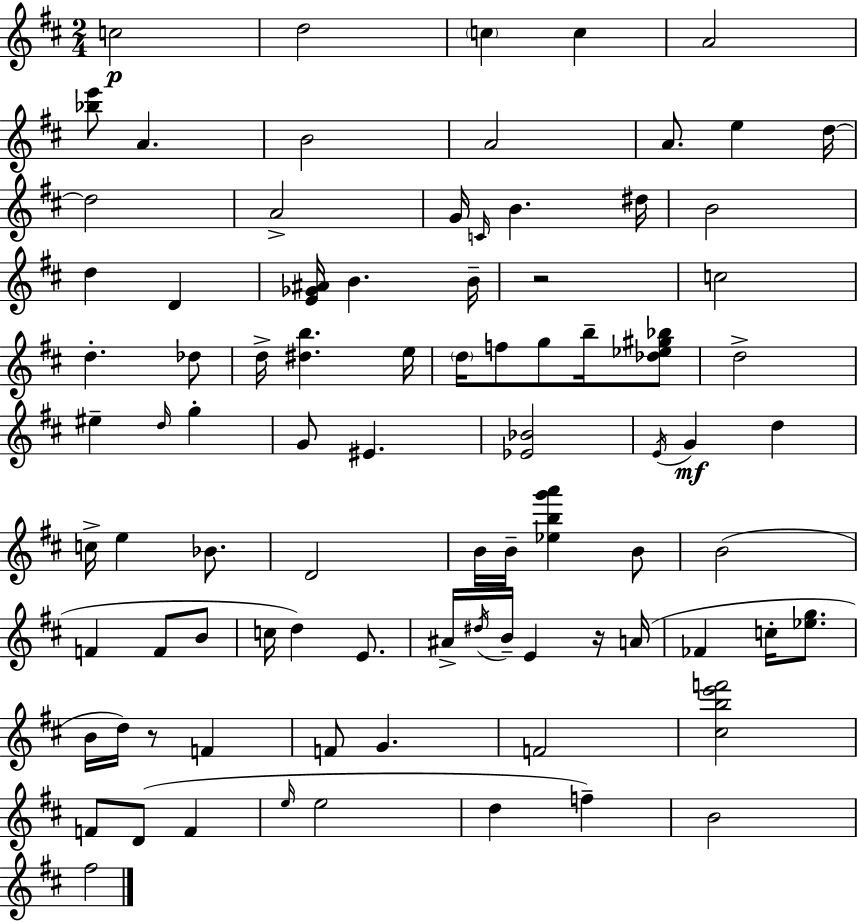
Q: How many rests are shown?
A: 3